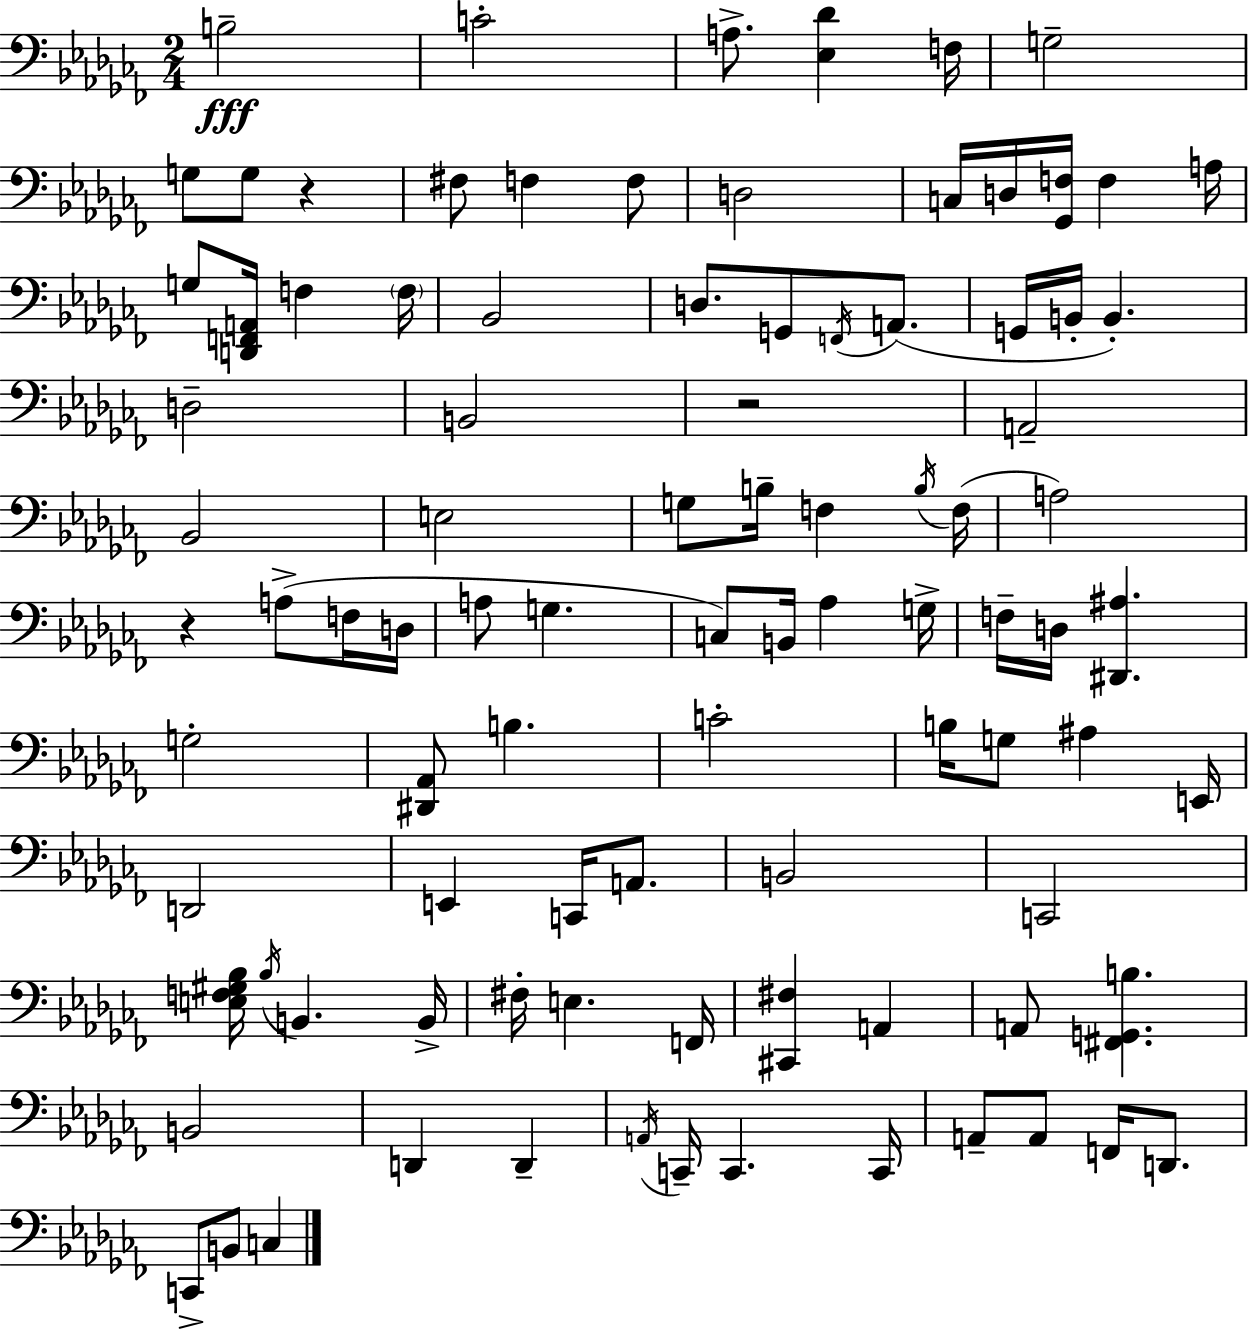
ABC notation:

X:1
T:
M:2/4
L:1/8
K:Abm clef=bass
!fff!!tenuto!=B,4 | .=C4 | !accent!=A,3/2 [E,D]2 =F,/2 | !tenuto!=G,4 |
=G, =G, z2 | ^F, =F,2 =F, | =D,4 | =C,/2 =D,/2 [G,,=F,]/2 =F,2 =A,/2 |
=G, [=D,,=F,,=A,,]/2 =F,2 =F,/2 | B,,4 | =D,3/2 =G,, {/=F,,/2} (=A,,3/2 | =G,,/2 .=B,,/2 .=B,,3) |
!tenuto!=D,4 | =B,,4 | z4 | !tenuto!=A,,4 |
B,,4 | =E,4 | =G, !tenuto!=B,/2 =F,2 {/=B,/2} (=F,/2 | =A,4) |
z2 (!accent!=A, =F,/2 =D,/2 | =A, =G,3 | =C,) =B,,/2 A,2 !accent!=G,/2 | !tenuto!=F,/2 =D,/2 [^D,,^A,]3 |
.=G,4 | [^D,,A,,] =B,3 | .=C4 | =B,/2 =G, ^A,2 =E,,/2 |
=D,,4 | =E,,2 =C,,/2 =A,,3/2 | =B,,4 | =C,,4 |
[=E,=F,^G,B,]/2 {/B,/2} =B,,3 !accent!=B,,/2 | .^F,/2 =E,3 =F,,/2 | [^C,,^F,]2 =A,,2 | =A,, [^F,,=G,,=B,]3 |
=B,,4 | =D,,2 !tenuto!=D,,2 | {/=A,,/2} !tenuto!=C,,/2 =C,,3 =C,,/2 | !tenuto!=A,, =A,, =F,,/2 =D,,3/2 |
!accent!=C,, =B,, =C,2 |]